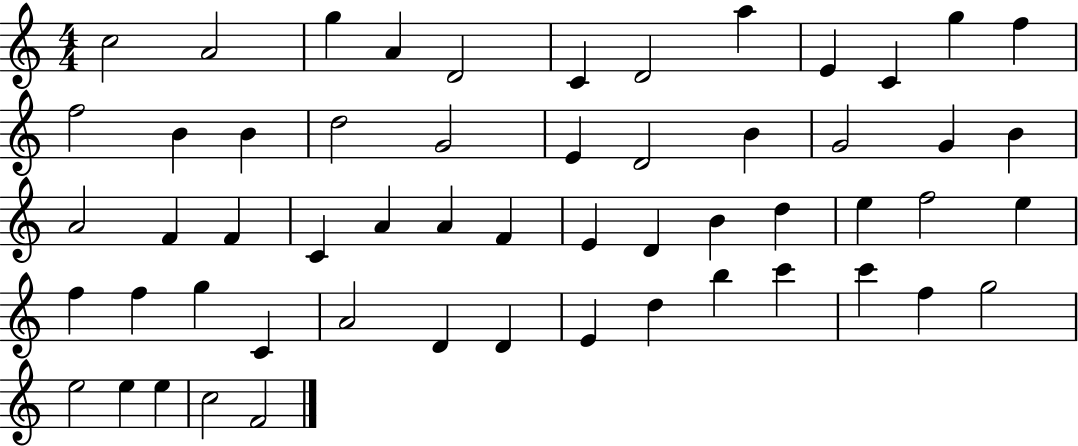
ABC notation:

X:1
T:
M:4/4
L:1/8
K:C
c4 A4 | g2 A2 D4 | C2 D4 a2 | E2 C2 g2 f2 |
f4 B2 B2 | d4 G4 | E2 D4 B2 | G4 G2 B2 |
A4 F2 F2 | C2 A2 A2 F2 | E2 D2 B2 d2 | e2 f4 e2 |
f2 f2 g2 C2 | A4 D2 D2 | E2 d2 b2 c'2 | c'2 f2 g4 |
e4 e2 e2 | c4 F4 |]